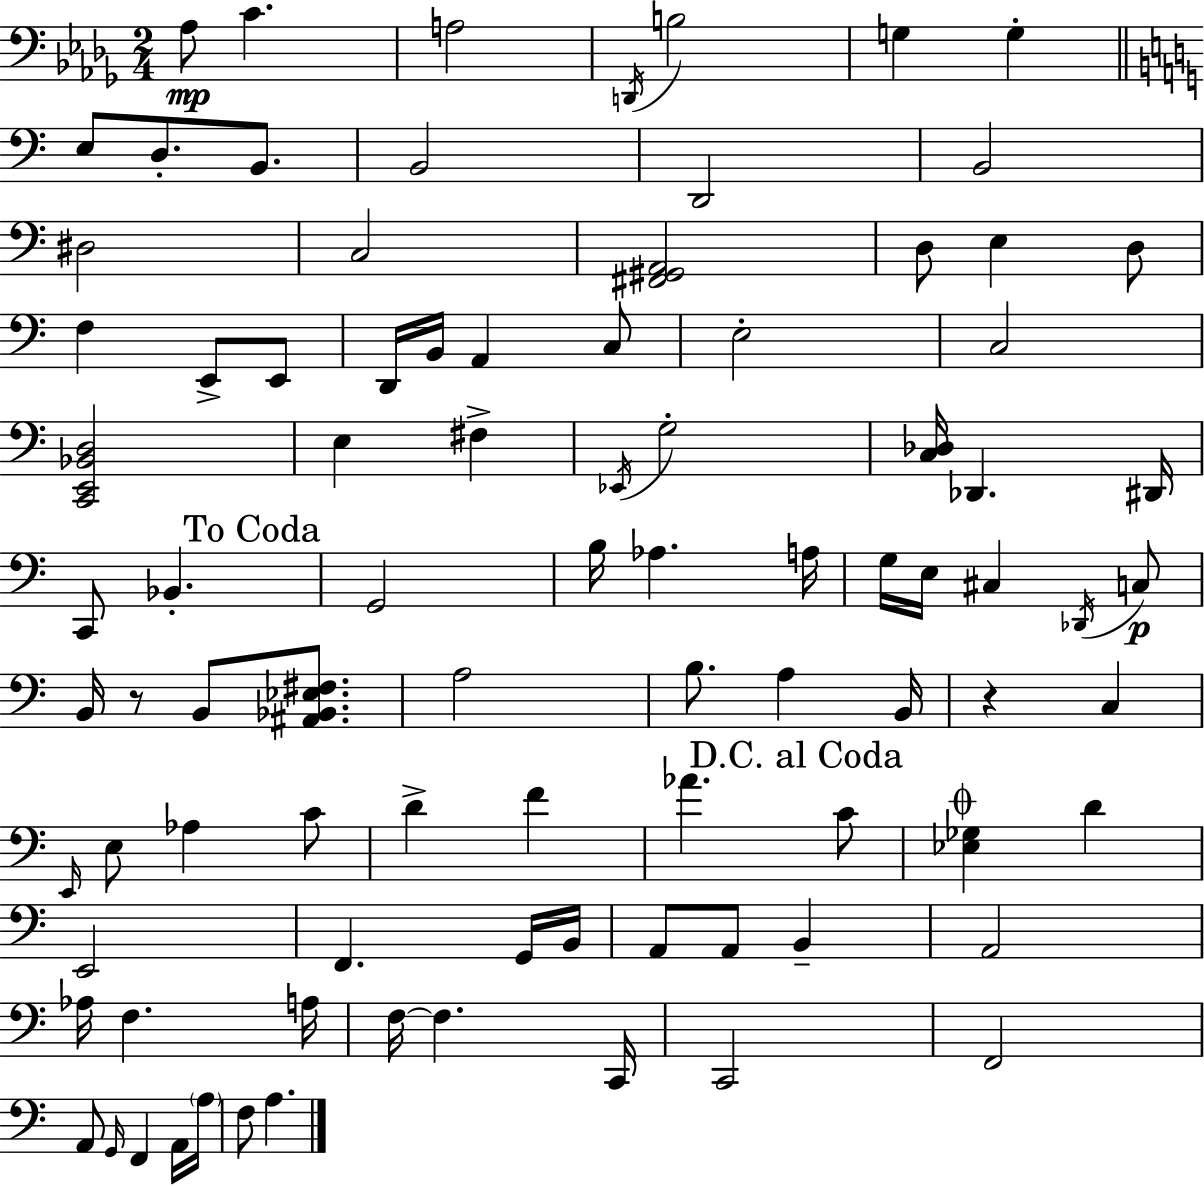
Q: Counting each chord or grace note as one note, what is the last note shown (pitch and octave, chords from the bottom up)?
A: A3